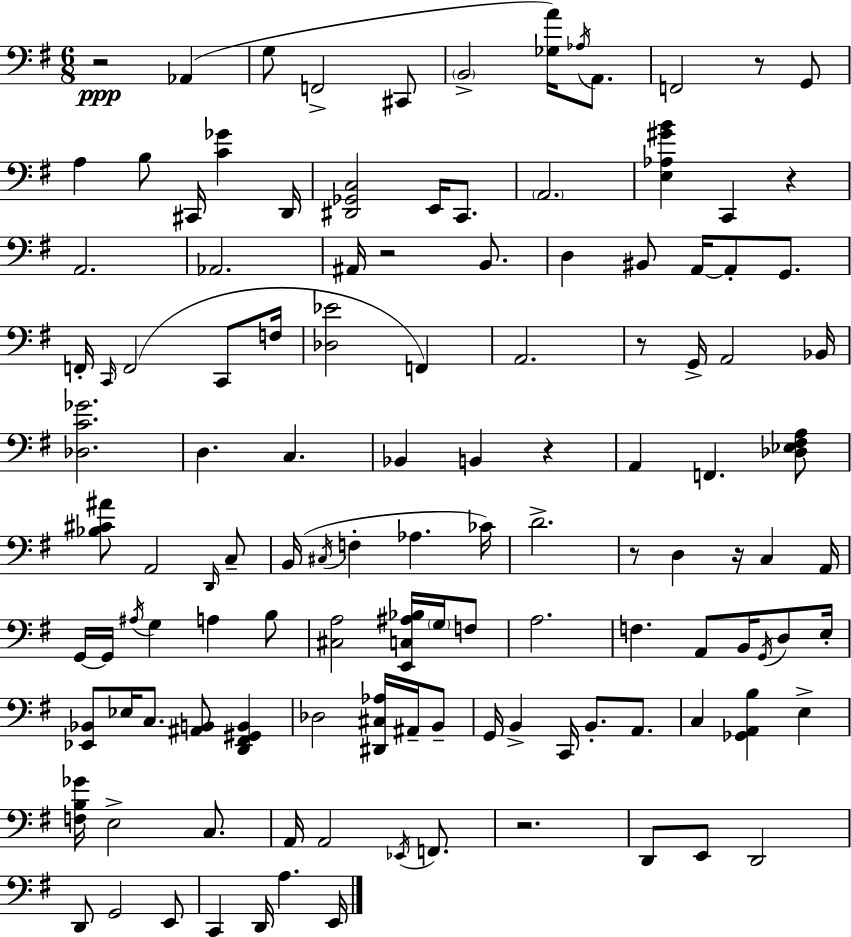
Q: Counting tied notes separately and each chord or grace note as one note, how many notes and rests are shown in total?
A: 122